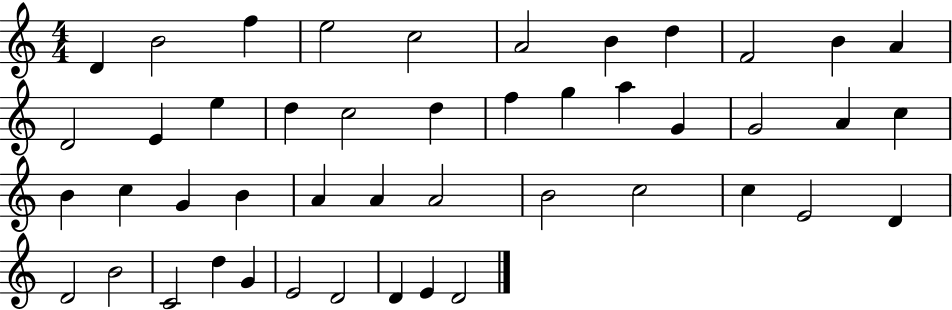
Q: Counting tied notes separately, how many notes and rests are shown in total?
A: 46